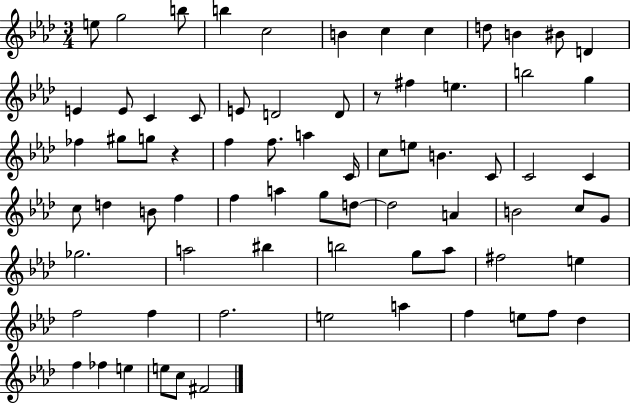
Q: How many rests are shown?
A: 2